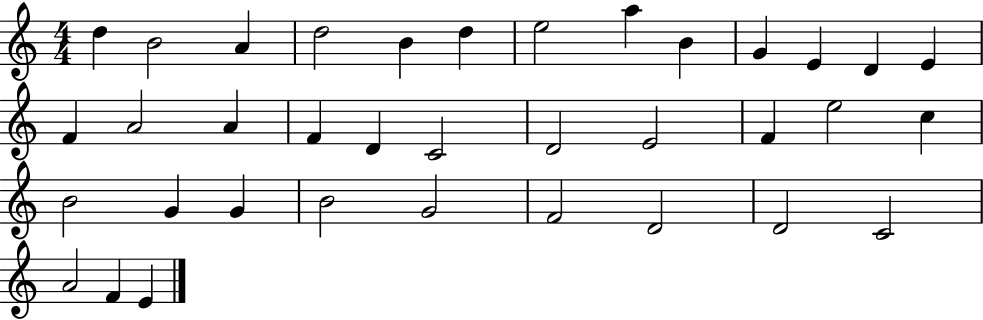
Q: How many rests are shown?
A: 0